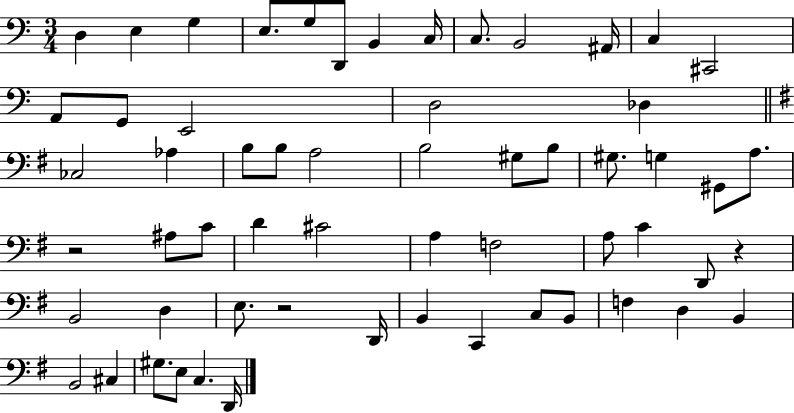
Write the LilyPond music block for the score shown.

{
  \clef bass
  \numericTimeSignature
  \time 3/4
  \key c \major
  d4 e4 g4 | e8. g8 d,8 b,4 c16 | c8. b,2 ais,16 | c4 cis,2 | \break a,8 g,8 e,2 | d2 des4 | \bar "||" \break \key e \minor ces2 aes4 | b8 b8 a2 | b2 gis8 b8 | gis8. g4 gis,8 a8. | \break r2 ais8 c'8 | d'4 cis'2 | a4 f2 | a8 c'4 d,8 r4 | \break b,2 d4 | e8. r2 d,16 | b,4 c,4 c8 b,8 | f4 d4 b,4 | \break b,2 cis4 | gis8. e8 c4. d,16 | \bar "|."
}